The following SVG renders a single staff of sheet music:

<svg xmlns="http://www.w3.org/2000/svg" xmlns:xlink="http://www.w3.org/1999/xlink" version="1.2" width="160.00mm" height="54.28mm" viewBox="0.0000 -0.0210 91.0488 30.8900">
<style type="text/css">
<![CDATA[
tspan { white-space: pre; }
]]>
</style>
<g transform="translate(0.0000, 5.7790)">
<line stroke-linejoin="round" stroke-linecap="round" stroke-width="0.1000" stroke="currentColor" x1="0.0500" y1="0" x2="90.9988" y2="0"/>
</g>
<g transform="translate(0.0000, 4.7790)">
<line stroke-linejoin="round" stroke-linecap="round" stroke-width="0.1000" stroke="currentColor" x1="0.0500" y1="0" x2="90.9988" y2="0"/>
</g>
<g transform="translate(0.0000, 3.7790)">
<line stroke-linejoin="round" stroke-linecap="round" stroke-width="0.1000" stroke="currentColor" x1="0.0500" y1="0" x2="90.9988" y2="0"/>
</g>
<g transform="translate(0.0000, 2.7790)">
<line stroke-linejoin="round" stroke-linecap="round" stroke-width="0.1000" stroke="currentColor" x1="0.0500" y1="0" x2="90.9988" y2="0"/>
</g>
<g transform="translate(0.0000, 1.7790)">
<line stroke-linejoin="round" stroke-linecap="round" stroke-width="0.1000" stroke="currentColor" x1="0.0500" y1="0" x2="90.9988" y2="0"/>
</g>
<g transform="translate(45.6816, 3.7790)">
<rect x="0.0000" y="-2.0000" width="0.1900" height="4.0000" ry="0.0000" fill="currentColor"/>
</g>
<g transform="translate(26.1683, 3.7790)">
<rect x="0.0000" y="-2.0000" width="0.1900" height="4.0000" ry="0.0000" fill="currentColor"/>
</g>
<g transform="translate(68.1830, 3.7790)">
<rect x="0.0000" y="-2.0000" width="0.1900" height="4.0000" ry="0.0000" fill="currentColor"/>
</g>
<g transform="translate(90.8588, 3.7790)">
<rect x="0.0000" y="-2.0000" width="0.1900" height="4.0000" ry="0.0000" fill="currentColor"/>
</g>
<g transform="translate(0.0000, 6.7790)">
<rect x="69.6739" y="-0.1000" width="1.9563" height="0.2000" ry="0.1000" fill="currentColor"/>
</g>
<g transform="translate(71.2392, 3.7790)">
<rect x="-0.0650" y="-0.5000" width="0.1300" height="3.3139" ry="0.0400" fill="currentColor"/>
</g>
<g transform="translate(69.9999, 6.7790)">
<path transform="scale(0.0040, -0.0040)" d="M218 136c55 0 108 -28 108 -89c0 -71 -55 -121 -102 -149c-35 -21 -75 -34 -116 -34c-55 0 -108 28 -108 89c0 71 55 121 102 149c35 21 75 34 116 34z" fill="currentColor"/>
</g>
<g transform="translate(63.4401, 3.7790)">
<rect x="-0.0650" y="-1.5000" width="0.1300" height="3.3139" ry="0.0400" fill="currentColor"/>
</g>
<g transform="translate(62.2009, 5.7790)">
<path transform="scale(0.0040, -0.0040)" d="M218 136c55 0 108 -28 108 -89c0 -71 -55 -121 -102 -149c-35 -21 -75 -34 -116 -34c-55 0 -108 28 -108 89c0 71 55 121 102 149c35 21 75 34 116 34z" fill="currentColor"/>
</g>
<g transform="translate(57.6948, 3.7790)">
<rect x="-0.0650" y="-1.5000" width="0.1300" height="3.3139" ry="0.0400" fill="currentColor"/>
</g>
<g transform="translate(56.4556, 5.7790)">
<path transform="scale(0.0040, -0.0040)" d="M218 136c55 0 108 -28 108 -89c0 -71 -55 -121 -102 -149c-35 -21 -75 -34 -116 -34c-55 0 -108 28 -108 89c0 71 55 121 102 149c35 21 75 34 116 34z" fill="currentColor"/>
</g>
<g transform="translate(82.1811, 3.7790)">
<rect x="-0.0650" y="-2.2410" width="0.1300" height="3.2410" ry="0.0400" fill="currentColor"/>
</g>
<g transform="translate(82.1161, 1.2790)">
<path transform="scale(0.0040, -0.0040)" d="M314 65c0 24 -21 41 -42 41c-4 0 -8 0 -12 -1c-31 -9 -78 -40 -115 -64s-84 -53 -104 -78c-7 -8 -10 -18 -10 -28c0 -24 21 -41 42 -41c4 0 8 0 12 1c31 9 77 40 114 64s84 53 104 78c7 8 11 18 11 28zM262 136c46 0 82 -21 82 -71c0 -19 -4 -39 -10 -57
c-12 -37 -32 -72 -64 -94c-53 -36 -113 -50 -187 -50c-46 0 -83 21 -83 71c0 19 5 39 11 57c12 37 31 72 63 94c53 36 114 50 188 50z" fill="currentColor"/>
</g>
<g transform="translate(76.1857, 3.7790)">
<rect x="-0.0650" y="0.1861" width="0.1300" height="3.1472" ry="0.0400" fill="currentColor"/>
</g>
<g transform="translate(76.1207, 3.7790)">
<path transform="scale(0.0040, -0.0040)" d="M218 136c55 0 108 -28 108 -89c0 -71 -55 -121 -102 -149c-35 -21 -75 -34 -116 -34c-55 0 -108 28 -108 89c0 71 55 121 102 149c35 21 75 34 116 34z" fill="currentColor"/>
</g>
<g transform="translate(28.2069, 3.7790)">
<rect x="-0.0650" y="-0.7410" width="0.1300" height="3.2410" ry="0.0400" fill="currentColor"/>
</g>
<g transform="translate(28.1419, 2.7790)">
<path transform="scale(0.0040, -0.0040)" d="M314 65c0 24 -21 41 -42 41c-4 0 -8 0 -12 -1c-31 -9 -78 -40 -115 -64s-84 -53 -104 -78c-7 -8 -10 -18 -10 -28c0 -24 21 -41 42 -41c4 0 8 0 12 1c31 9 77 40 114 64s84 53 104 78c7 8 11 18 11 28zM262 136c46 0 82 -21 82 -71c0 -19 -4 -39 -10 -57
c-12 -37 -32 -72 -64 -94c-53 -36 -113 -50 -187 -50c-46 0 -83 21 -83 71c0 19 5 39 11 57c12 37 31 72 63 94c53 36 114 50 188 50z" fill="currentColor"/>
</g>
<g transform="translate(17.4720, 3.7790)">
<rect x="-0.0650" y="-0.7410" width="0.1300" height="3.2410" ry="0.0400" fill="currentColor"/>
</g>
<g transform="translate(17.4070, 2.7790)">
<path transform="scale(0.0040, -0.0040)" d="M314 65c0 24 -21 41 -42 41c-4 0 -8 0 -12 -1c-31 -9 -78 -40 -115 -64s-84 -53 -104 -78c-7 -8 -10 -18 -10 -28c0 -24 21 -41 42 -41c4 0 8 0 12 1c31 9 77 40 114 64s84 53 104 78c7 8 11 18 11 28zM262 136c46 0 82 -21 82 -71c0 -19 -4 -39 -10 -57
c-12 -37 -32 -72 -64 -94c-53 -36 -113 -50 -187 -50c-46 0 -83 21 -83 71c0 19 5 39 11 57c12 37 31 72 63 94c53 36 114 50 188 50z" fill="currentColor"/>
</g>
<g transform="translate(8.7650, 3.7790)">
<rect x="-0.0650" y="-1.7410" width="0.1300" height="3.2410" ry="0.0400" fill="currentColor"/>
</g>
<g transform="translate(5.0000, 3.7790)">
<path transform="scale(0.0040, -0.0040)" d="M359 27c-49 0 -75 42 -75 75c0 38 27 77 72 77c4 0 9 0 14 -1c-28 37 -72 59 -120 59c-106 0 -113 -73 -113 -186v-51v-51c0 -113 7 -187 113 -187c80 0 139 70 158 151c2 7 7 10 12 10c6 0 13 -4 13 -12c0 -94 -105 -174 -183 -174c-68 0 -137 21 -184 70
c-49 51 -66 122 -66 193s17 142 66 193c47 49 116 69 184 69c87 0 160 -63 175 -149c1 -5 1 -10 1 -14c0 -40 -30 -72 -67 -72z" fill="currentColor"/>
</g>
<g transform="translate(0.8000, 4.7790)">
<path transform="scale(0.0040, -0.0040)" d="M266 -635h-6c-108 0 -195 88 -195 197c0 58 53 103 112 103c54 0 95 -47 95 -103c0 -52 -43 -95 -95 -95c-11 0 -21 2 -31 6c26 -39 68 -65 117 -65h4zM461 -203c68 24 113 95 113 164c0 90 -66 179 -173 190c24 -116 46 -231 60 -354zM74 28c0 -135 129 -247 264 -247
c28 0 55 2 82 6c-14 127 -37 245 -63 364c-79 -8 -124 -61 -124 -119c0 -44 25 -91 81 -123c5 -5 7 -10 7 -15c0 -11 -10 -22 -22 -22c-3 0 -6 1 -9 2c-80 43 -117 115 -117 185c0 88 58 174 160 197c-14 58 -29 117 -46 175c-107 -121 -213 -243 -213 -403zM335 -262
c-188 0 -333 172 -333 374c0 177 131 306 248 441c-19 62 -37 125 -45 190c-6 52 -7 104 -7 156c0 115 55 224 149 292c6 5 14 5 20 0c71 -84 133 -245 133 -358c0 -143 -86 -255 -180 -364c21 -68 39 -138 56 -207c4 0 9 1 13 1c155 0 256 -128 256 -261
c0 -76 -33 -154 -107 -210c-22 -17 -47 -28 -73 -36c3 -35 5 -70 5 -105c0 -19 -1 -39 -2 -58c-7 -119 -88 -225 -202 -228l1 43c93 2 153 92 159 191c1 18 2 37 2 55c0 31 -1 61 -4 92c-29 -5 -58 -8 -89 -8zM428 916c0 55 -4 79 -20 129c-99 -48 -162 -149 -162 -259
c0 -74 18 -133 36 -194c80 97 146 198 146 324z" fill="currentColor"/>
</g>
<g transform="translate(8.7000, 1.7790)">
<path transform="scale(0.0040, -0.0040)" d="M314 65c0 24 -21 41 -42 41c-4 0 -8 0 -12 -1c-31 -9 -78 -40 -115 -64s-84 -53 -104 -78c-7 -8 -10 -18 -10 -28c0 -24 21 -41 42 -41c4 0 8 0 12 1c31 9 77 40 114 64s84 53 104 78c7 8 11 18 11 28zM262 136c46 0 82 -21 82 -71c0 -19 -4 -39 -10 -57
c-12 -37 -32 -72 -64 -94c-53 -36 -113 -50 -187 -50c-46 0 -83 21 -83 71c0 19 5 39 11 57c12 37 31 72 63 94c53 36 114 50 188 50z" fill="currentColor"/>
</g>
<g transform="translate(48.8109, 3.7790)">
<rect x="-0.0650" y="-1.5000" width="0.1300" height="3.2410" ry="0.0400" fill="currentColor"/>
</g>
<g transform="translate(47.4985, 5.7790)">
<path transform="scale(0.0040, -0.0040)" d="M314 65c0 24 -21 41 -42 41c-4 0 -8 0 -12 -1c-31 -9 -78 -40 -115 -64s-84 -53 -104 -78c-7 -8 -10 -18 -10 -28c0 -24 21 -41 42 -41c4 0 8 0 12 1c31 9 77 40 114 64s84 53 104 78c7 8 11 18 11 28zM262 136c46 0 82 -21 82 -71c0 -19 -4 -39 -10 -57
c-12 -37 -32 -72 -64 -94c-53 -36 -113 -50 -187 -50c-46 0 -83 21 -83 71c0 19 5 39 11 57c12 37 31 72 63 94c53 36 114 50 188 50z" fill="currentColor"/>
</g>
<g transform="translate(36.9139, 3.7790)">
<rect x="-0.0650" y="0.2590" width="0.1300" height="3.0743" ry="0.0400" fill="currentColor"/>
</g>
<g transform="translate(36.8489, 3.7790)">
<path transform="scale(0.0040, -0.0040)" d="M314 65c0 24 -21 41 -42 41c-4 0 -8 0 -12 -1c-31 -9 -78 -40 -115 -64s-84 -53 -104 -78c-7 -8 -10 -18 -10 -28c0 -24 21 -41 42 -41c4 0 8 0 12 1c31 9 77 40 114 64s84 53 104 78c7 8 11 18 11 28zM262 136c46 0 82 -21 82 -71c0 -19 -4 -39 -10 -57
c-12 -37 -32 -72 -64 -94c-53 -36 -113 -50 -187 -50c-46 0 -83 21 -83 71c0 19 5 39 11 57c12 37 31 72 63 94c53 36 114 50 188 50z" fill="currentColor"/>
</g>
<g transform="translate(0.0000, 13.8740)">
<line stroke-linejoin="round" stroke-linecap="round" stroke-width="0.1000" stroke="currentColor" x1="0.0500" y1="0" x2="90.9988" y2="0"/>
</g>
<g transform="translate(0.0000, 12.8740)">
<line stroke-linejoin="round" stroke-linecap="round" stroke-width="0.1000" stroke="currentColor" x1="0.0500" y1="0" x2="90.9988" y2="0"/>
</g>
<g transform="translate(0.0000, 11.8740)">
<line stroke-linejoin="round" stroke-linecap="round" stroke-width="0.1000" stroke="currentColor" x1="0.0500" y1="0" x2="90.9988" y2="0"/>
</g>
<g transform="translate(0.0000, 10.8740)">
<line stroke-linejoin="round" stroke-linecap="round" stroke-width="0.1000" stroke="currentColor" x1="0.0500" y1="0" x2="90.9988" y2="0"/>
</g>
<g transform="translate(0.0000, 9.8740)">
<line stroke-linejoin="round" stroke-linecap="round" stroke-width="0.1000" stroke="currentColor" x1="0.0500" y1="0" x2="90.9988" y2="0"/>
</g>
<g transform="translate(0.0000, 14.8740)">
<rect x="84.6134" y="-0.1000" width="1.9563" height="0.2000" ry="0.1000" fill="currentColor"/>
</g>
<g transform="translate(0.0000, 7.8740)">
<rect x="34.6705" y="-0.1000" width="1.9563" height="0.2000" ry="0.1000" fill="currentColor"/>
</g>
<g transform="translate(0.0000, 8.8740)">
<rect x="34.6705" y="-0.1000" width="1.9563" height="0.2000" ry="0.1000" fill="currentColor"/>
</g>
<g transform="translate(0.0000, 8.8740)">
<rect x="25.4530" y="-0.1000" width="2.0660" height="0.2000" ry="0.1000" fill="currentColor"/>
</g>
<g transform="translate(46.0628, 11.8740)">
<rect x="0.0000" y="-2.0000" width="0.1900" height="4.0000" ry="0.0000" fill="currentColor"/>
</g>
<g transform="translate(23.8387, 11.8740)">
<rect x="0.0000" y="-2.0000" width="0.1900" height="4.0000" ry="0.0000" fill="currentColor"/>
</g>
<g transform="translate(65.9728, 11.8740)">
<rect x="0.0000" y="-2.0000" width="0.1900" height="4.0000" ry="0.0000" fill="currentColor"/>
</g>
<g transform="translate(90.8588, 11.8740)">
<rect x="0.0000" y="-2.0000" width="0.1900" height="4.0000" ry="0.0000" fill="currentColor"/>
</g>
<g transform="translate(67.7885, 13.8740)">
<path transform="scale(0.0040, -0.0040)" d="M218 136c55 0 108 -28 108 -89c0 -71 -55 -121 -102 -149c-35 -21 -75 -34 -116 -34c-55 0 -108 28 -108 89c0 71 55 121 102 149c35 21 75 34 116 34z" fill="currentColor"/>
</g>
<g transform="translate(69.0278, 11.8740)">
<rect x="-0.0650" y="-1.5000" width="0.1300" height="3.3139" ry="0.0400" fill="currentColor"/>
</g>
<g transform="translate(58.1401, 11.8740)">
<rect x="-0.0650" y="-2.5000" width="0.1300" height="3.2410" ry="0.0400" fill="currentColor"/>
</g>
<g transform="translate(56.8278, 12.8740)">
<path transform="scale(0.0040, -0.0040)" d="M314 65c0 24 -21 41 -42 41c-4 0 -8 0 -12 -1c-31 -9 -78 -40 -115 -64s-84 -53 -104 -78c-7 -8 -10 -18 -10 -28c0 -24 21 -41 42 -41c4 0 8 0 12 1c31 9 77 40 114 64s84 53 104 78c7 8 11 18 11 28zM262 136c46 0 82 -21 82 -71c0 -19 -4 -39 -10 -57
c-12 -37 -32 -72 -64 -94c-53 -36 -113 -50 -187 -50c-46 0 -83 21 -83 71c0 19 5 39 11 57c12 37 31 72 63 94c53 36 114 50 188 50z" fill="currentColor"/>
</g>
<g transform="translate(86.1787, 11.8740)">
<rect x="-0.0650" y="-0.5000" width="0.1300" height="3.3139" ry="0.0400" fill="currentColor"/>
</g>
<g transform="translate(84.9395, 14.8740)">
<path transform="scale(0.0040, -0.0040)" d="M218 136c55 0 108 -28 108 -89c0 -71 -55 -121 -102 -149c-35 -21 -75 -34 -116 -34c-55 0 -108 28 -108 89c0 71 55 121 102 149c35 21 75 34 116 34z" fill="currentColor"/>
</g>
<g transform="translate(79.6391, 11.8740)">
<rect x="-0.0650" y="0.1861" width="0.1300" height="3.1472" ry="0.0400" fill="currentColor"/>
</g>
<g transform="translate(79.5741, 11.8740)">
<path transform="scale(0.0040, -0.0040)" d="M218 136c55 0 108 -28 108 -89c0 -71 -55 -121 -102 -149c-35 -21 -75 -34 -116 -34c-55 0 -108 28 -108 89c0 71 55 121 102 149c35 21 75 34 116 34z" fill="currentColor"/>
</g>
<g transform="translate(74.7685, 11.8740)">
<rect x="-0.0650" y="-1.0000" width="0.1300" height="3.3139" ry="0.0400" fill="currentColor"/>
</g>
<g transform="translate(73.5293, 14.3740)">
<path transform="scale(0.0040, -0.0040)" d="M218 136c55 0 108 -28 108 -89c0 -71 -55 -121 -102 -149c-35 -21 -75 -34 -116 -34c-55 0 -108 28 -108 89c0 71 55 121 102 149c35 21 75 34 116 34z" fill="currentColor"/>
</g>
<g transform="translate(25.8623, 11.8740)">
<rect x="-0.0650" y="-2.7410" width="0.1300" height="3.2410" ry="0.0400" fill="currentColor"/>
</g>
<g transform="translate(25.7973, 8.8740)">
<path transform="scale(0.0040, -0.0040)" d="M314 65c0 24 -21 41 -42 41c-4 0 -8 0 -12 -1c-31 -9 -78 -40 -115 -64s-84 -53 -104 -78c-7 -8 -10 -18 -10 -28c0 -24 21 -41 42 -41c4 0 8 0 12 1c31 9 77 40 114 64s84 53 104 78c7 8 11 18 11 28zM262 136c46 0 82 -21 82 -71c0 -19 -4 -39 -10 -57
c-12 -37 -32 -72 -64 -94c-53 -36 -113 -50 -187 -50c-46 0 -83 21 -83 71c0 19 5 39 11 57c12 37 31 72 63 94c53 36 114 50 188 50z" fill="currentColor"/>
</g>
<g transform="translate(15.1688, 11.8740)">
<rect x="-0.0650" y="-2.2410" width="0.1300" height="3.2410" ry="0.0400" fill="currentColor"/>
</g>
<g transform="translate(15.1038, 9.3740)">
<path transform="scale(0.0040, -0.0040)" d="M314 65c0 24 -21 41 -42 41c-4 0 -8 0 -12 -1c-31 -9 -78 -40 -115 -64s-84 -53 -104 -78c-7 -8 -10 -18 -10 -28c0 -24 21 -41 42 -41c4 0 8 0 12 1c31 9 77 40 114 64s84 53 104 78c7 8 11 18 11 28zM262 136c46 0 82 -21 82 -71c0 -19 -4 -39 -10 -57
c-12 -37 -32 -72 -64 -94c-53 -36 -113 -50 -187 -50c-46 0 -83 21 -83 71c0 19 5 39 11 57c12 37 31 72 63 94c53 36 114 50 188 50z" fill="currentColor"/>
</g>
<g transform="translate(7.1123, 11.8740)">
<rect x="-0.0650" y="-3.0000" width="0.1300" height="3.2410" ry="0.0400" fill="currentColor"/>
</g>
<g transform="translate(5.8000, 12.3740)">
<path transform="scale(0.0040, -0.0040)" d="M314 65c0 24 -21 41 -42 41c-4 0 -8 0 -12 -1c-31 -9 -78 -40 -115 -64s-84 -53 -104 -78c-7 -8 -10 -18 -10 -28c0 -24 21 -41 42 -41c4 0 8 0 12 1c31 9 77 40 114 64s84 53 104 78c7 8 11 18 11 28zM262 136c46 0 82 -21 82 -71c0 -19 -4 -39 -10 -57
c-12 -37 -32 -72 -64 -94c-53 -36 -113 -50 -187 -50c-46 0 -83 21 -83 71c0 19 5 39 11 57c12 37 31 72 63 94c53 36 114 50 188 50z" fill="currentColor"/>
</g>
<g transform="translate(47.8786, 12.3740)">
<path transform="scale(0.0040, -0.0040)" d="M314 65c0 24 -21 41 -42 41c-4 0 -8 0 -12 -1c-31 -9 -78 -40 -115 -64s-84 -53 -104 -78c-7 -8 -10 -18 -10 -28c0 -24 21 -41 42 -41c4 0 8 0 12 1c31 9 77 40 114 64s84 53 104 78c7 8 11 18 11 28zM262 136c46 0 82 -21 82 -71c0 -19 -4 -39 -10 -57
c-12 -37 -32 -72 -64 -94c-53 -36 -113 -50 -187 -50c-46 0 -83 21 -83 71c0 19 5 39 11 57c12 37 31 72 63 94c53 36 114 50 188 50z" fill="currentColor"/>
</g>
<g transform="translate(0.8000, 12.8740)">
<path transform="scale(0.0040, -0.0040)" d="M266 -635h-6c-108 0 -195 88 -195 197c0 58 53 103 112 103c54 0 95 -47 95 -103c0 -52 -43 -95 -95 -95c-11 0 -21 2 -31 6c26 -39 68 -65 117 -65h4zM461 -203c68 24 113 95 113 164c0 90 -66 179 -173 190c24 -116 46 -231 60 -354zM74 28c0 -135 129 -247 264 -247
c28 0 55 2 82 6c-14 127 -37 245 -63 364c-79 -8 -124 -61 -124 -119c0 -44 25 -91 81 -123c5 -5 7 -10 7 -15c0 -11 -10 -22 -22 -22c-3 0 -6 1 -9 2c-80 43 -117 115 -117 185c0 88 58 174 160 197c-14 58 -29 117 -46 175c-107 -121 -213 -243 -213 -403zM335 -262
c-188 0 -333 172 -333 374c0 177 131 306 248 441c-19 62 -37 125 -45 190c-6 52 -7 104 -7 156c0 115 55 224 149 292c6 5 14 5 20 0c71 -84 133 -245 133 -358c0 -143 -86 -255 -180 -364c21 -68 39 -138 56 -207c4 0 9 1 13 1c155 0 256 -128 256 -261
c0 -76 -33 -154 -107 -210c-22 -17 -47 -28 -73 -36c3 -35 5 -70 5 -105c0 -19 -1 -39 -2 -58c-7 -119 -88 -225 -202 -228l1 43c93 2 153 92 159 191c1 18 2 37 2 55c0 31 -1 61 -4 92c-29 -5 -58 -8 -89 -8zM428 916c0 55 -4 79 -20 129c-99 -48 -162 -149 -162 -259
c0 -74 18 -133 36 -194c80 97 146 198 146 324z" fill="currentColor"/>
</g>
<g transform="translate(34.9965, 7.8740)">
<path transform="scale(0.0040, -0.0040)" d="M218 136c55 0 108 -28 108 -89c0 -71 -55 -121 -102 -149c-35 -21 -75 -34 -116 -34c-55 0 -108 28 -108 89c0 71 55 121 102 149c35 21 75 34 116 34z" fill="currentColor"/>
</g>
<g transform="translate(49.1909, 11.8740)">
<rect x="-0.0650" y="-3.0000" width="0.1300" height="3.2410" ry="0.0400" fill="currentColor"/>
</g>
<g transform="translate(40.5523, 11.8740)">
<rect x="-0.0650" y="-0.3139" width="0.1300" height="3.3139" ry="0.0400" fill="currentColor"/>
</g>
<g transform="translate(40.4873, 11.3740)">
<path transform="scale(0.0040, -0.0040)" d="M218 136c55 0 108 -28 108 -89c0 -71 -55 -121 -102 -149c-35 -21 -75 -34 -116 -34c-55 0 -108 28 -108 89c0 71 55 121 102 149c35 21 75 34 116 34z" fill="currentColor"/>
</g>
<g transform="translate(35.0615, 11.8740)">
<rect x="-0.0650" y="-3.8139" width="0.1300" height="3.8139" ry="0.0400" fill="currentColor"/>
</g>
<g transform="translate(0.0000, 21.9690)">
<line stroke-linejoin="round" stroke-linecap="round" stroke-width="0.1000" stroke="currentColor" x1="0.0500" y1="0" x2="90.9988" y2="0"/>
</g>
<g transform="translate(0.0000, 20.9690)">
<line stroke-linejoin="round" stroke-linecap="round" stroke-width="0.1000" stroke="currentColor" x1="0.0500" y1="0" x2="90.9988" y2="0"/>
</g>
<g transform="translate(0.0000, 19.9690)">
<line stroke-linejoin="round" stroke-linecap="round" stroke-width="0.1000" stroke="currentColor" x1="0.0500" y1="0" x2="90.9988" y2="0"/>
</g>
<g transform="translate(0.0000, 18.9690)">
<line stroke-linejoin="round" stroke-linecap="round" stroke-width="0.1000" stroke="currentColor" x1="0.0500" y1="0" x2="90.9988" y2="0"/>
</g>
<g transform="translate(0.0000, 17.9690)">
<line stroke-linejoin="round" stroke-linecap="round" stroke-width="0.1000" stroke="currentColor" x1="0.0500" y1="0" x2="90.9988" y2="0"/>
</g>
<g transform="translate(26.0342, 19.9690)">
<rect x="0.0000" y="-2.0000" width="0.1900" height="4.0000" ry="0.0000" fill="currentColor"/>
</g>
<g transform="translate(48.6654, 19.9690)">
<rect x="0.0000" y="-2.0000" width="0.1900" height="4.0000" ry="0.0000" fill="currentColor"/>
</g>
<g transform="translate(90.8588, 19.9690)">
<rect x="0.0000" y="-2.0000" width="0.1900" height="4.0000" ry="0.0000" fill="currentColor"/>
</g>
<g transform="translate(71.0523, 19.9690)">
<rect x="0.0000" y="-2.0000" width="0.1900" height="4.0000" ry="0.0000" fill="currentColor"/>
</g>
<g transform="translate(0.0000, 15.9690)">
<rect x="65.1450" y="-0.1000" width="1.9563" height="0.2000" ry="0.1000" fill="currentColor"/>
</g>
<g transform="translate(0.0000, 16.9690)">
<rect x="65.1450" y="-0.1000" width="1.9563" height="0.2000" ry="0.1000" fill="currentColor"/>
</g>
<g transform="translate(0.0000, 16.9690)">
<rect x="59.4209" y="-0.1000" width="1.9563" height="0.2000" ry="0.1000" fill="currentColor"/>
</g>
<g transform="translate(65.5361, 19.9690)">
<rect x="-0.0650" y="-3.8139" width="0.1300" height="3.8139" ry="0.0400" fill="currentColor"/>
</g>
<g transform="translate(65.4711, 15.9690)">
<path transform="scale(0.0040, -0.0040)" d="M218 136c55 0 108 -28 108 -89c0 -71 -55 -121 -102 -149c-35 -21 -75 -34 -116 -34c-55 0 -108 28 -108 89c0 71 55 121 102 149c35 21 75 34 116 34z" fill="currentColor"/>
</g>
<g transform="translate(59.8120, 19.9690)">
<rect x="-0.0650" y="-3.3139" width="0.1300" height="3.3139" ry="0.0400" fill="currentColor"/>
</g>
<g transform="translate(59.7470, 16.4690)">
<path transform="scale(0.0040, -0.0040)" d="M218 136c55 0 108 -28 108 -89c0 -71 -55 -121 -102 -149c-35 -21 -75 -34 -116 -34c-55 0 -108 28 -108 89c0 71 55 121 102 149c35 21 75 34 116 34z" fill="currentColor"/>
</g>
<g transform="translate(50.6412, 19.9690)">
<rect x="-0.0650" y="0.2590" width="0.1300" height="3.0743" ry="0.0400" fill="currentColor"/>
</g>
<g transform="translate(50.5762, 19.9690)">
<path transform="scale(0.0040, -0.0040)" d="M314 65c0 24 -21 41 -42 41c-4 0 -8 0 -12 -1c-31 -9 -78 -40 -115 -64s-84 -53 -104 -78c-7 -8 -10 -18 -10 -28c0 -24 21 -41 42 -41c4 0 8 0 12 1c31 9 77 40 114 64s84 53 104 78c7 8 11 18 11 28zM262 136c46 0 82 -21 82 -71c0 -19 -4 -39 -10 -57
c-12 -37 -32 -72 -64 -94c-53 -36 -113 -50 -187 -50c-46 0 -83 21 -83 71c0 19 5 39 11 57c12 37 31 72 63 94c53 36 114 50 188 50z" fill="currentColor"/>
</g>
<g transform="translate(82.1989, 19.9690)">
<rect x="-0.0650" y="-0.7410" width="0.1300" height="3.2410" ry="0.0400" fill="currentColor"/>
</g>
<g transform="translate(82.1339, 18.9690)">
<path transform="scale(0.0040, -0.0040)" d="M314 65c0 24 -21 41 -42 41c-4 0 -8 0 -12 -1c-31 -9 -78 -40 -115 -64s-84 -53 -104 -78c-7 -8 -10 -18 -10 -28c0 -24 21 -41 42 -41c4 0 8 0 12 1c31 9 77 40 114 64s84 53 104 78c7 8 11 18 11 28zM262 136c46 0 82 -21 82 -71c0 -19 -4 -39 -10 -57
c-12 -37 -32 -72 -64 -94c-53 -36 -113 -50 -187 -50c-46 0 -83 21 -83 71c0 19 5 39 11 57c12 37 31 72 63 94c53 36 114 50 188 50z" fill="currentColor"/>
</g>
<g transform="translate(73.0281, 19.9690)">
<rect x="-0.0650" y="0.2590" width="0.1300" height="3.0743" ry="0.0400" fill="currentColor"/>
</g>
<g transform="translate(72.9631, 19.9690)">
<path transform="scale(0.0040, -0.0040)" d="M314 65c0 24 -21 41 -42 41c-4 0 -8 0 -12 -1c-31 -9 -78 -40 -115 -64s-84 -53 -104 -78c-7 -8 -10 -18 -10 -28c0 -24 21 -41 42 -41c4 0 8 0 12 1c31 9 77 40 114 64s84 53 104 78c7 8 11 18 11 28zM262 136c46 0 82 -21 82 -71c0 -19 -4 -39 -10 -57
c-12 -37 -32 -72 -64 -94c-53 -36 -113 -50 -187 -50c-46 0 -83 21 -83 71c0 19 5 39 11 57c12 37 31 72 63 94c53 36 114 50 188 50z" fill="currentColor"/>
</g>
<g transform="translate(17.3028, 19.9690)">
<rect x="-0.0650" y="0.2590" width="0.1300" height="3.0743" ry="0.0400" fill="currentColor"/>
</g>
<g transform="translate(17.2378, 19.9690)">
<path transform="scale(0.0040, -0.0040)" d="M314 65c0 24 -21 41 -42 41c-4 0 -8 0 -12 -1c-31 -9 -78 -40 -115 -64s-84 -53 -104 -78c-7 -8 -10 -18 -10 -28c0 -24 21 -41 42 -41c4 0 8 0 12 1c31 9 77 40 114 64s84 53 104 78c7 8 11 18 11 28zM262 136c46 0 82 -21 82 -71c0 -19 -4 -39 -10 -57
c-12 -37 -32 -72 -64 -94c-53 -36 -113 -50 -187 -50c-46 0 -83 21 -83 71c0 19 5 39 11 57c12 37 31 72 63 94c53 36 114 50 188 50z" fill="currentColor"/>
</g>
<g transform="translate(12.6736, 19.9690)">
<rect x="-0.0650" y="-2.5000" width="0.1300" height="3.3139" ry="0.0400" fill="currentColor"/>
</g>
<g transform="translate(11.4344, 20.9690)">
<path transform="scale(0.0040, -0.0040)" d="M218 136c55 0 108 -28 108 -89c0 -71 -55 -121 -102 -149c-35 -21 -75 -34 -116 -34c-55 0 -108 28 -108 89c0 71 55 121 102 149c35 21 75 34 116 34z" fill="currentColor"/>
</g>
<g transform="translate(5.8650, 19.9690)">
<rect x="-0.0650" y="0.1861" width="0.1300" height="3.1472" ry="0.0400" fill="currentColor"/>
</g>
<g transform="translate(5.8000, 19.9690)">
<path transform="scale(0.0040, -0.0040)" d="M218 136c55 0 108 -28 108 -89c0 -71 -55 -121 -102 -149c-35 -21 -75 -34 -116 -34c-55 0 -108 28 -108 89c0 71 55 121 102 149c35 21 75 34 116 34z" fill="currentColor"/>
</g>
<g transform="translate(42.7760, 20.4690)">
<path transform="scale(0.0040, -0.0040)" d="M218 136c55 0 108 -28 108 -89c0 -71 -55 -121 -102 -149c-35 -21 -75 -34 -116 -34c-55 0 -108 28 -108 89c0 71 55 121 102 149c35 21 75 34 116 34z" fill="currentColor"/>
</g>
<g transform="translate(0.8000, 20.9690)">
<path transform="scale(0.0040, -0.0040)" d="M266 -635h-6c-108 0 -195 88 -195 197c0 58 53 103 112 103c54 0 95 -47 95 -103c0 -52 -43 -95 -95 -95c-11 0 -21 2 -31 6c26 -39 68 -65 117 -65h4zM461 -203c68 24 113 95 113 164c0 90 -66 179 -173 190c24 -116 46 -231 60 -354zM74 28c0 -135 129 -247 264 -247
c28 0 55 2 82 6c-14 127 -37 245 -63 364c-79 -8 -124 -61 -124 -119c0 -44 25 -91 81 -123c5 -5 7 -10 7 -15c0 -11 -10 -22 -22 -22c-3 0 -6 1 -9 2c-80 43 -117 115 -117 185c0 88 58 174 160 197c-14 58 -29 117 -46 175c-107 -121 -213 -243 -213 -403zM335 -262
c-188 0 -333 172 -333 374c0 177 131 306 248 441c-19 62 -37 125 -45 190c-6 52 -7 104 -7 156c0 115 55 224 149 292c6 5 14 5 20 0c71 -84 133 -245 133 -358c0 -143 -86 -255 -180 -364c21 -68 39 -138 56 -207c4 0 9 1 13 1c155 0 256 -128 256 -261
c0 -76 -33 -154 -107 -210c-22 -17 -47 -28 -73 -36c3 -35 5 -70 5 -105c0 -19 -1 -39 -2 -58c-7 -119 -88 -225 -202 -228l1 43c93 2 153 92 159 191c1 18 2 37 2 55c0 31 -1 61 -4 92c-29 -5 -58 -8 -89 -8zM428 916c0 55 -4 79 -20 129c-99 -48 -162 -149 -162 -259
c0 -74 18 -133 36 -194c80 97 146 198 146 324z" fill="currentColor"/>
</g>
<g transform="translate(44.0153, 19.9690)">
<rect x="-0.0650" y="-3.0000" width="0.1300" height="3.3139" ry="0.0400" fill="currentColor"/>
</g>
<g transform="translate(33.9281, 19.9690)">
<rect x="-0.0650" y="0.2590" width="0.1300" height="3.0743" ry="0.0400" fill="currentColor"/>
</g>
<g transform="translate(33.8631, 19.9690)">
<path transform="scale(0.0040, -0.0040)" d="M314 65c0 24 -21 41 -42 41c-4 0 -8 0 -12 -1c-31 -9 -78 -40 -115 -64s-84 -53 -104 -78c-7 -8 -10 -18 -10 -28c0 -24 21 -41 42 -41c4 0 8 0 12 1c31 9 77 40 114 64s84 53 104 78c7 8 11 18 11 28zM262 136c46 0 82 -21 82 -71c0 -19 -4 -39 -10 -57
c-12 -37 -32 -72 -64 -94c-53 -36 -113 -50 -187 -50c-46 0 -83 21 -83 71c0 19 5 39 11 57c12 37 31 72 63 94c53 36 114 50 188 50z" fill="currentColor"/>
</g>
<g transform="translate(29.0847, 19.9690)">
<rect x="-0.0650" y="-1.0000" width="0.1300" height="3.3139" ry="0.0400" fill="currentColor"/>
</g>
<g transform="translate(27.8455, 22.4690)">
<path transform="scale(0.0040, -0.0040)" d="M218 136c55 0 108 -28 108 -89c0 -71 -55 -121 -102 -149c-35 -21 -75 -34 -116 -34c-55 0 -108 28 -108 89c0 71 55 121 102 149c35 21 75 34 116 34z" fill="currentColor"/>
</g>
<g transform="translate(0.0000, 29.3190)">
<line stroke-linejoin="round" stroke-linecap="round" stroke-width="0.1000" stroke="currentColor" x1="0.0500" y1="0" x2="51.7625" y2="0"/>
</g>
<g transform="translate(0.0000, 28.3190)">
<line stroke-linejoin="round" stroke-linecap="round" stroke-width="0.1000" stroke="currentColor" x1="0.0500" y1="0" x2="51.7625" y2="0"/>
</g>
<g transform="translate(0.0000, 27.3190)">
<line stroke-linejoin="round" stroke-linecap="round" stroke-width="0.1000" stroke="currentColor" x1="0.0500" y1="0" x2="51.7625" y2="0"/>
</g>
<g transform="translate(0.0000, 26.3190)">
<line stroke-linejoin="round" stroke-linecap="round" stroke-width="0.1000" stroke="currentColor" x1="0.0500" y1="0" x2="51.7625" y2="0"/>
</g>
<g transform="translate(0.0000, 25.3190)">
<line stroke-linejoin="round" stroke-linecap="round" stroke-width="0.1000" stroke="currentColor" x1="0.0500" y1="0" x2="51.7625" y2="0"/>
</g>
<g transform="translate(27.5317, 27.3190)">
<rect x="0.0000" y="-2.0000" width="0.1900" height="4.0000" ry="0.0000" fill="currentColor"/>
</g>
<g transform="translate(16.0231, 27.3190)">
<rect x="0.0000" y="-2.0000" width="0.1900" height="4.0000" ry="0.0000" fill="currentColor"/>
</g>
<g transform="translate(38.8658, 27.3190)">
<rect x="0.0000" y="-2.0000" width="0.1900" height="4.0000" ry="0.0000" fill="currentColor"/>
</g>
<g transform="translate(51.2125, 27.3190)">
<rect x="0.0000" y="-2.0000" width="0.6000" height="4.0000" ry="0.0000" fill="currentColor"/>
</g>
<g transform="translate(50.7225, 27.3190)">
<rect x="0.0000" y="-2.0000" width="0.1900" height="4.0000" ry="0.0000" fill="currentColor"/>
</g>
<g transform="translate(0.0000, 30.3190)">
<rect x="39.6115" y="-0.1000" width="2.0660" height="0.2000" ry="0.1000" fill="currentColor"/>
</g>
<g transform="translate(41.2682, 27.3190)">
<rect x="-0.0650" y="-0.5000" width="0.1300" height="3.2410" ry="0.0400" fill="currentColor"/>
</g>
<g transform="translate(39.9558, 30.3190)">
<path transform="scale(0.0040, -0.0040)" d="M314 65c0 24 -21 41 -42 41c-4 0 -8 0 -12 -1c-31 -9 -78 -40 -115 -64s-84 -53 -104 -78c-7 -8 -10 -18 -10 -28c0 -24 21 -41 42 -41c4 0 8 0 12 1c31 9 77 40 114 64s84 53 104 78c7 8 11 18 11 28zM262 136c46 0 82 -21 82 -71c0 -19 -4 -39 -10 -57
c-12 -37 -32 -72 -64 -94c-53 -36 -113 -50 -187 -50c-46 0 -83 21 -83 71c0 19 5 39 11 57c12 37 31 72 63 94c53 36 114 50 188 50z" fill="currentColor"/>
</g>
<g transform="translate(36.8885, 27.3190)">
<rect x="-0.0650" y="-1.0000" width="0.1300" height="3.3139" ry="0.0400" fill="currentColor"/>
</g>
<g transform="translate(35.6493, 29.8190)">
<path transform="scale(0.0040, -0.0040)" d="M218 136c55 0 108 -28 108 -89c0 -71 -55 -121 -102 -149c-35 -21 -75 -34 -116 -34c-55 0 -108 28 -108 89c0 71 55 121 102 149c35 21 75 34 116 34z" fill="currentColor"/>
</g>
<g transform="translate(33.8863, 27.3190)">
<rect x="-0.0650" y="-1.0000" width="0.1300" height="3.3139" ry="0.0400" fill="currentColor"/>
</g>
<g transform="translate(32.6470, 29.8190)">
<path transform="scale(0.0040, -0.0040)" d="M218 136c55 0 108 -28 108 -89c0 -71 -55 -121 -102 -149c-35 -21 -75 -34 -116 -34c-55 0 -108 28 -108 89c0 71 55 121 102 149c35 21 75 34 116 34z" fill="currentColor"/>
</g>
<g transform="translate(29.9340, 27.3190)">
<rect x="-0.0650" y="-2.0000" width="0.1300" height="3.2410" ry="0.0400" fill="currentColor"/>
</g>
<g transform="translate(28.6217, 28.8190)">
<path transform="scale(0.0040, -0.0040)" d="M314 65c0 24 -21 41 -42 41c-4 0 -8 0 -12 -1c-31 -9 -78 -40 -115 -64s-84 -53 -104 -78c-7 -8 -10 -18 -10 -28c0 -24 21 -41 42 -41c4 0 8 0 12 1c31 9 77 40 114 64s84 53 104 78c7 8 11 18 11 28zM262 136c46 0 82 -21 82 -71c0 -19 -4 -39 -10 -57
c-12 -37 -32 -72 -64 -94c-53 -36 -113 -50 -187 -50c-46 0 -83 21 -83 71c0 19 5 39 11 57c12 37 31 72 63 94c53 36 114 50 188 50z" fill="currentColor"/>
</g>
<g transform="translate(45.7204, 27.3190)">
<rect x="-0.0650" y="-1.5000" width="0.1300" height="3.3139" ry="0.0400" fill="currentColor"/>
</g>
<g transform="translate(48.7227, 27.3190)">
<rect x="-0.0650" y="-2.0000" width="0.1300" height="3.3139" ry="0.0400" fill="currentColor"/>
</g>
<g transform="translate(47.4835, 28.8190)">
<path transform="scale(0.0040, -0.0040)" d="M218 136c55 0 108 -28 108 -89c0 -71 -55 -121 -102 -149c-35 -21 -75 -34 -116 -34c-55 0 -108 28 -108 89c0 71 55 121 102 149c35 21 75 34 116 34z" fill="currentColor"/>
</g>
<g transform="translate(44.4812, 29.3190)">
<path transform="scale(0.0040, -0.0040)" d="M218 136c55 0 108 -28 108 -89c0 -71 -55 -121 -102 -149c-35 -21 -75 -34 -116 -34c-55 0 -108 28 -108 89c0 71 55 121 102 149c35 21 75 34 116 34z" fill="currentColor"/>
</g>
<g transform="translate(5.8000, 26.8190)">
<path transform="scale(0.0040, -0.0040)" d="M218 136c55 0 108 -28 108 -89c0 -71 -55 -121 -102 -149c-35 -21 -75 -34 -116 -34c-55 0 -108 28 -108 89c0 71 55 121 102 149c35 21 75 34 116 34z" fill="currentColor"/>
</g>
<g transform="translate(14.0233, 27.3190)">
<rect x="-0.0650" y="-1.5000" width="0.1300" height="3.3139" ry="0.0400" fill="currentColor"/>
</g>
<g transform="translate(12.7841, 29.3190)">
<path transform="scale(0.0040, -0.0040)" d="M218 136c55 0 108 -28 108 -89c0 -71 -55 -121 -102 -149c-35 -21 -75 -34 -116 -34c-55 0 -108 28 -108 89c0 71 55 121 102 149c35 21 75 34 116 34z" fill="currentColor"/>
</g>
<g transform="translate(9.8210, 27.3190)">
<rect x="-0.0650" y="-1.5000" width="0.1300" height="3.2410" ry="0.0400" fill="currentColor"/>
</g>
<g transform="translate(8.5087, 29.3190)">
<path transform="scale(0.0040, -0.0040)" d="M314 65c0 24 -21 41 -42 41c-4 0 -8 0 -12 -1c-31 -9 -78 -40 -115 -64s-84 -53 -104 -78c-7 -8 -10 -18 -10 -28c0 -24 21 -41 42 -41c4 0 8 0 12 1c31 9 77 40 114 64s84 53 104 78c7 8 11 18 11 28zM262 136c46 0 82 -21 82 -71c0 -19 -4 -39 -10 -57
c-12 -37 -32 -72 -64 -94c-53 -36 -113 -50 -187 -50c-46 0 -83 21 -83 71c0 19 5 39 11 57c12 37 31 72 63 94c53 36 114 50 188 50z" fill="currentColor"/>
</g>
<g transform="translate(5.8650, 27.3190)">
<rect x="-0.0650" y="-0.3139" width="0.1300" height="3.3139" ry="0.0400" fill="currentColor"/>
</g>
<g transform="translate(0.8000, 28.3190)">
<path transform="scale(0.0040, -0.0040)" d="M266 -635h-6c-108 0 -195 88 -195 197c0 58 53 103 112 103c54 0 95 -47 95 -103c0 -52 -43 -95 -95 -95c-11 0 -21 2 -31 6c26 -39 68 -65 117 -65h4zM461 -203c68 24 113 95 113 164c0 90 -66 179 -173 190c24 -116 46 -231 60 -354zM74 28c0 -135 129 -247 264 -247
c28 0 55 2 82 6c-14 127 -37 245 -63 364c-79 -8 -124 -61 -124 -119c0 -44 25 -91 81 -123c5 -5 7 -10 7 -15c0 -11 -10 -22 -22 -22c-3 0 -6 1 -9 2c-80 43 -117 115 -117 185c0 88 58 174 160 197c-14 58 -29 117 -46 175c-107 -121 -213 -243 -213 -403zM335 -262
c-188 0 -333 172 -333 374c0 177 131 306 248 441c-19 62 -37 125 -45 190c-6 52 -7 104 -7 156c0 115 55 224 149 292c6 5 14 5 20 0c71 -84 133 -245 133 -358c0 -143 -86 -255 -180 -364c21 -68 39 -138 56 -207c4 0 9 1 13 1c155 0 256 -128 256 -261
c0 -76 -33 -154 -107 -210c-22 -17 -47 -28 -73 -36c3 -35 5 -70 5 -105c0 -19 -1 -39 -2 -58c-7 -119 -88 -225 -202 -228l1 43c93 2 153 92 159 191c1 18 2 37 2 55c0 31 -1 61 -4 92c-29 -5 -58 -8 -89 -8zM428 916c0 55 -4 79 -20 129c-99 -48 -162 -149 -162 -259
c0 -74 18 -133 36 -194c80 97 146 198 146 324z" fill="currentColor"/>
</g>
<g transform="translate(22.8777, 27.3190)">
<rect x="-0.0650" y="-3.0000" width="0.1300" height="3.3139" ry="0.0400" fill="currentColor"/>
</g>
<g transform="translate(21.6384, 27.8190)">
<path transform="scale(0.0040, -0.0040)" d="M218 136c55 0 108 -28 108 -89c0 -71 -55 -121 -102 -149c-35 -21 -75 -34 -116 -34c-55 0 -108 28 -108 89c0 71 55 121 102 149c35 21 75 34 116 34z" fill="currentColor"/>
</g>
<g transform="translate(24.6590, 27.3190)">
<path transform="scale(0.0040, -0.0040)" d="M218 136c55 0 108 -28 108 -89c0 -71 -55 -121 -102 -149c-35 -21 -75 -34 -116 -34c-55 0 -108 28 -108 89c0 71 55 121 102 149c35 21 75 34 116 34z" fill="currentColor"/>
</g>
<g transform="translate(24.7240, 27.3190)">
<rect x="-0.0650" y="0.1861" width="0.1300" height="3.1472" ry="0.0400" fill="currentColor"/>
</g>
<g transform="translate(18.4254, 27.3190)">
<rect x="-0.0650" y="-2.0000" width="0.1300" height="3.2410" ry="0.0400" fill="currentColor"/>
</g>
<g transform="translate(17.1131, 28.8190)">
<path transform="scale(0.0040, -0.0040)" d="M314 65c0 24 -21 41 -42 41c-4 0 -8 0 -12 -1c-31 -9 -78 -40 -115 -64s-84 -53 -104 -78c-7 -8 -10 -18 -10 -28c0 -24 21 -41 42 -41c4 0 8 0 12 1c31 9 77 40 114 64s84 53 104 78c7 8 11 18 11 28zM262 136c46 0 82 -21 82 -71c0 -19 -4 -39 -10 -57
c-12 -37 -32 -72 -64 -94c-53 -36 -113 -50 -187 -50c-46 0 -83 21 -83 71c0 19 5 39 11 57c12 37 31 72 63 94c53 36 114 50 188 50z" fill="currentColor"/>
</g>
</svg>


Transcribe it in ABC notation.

X:1
T:
M:C
L:1/8
K:C
f4 d4 | d4 B4 | E4 E2 E2 | C2 B2 g4 |
A4 g4 | a4 c'2 c2 | A4 G4 | E2 D2 B2 C2 |
B2 G2 B4 | D2 B4 A2 | B4 b2 c'2 | B4 d4 |
c2 E4 E2 | F4 A2 B2 | F4 D2 D2 | C4 E2 F2 |]